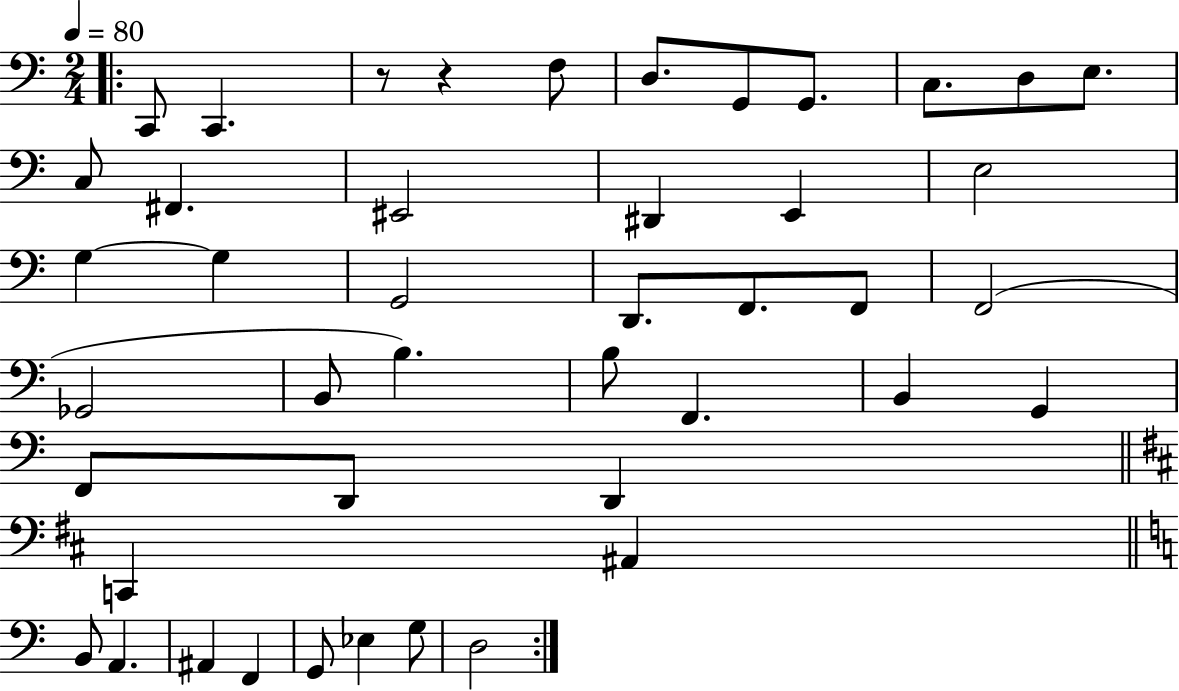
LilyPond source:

{
  \clef bass
  \numericTimeSignature
  \time 2/4
  \key c \major
  \tempo 4 = 80
  \repeat volta 2 { \bar ".|:" c,8 c,4. | r8 r4 f8 | d8. g,8 g,8. | c8. d8 e8. | \break c8 fis,4. | eis,2 | dis,4 e,4 | e2 | \break g4~ g4 | g,2 | d,8. f,8. f,8 | f,2( | \break ges,2 | b,8 b4.) | b8 f,4. | b,4 g,4 | \break f,8 d,8 d,4 | \bar "||" \break \key d \major c,4 ais,4 | \bar "||" \break \key a \minor b,8 a,4. | ais,4 f,4 | g,8 ees4 g8 | d2 | \break }
}